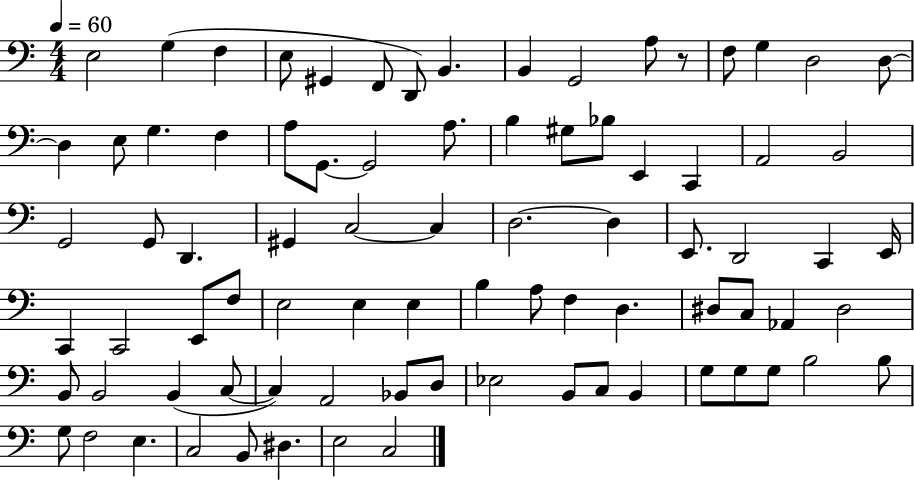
{
  \clef bass
  \numericTimeSignature
  \time 4/4
  \key c \major
  \tempo 4 = 60
  e2 g4( f4 | e8 gis,4 f,8 d,8) b,4. | b,4 g,2 a8 r8 | f8 g4 d2 d8~ | \break d4 e8 g4. f4 | a8 g,8.~ g,2 a8. | b4 gis8 bes8 e,4 c,4 | a,2 b,2 | \break g,2 g,8 d,4. | gis,4 c2~ c4 | d2.~ d4 | e,8. d,2 c,4 e,16 | \break c,4 c,2 e,8 f8 | e2 e4 e4 | b4 a8 f4 d4. | dis8 c8 aes,4 dis2 | \break b,8 b,2 b,4( c8~ | c4) a,2 bes,8 d8 | ees2 b,8 c8 b,4 | g8 g8 g8 b2 b8 | \break g8 f2 e4. | c2 b,8 dis4. | e2 c2 | \bar "|."
}